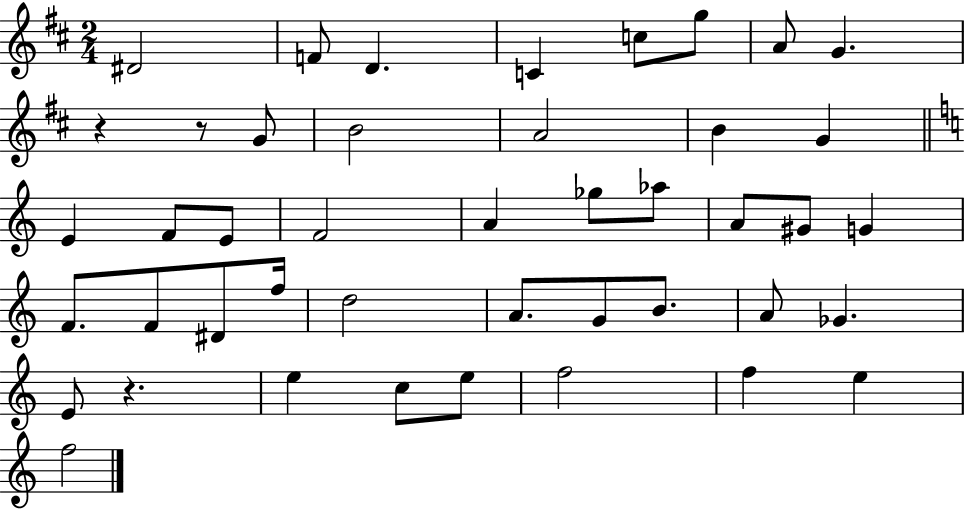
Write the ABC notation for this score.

X:1
T:
M:2/4
L:1/8
K:D
^D4 | =F D3 | =C2 =c g | A G3 |
z2 z G | B4 | A4 | B2 G2 ||
K:Am
E2 F E | F4 | A2 _g _a | A ^G =G2 |
F3/2 F ^D f/2 | d4 | A3/2 G B3/2 | A _G3 |
E z3 | e2 c e | f4 | f2 e2 |
f4 |]